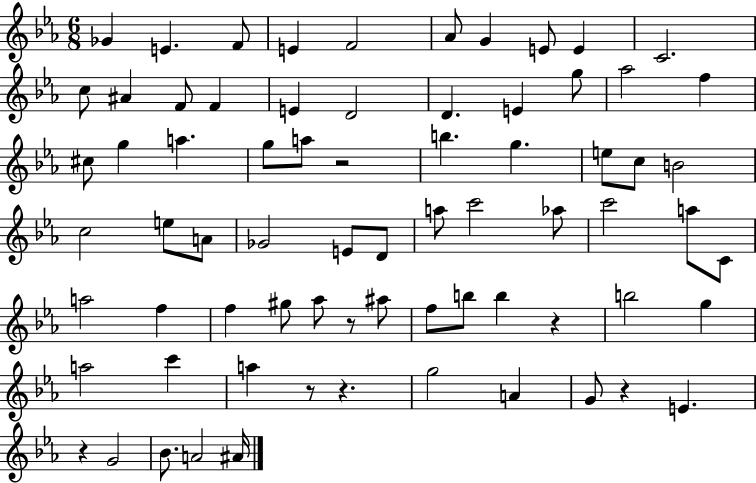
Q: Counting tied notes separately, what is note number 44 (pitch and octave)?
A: A5